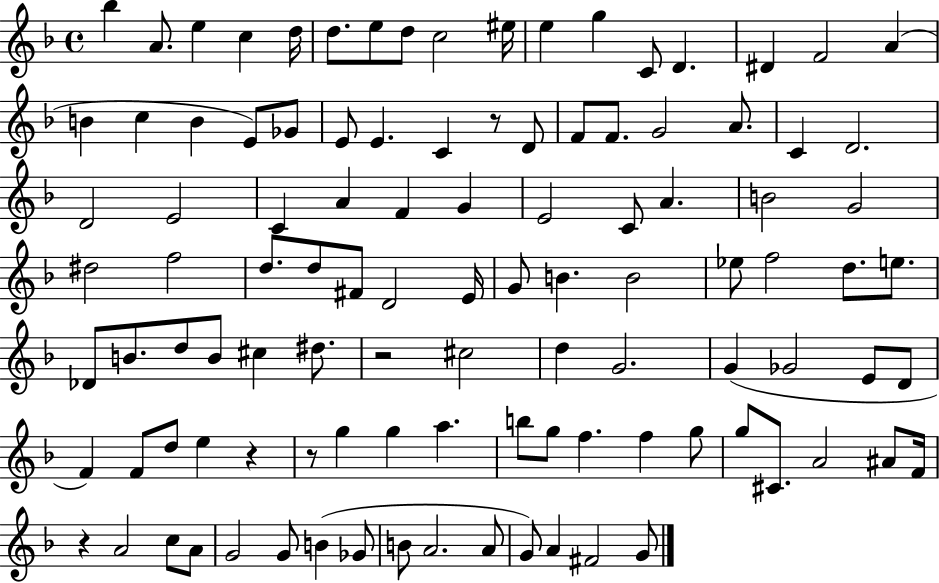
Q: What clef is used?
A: treble